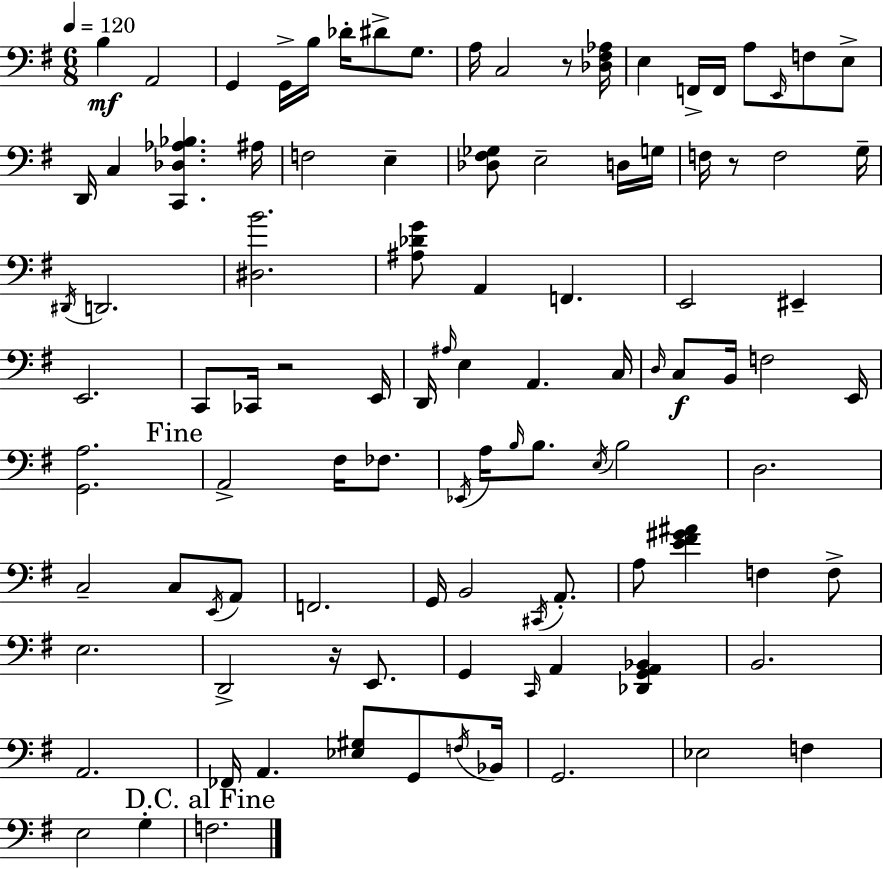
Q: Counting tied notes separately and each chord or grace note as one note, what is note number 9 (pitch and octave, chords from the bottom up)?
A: A3